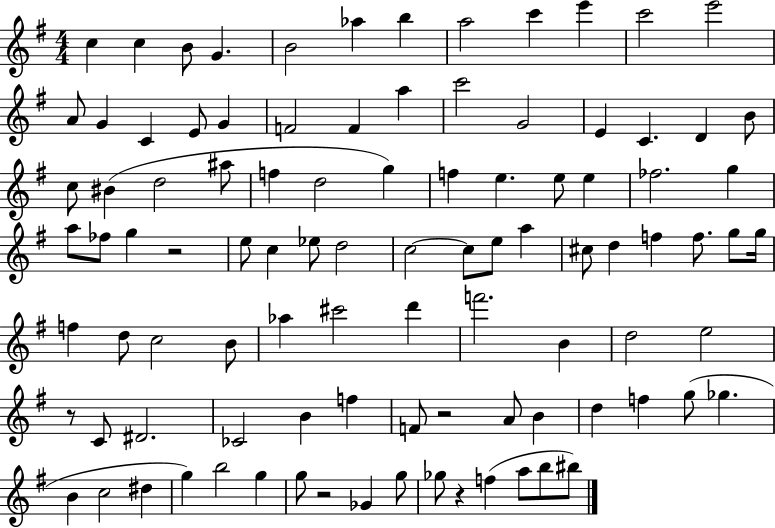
X:1
T:
M:4/4
L:1/8
K:G
c2 c2 B G3 | B4 _a2 b2 | a4 c'2 e'2 | c'4 e'4 |
A G2 C2 E G2 | =F4 =F2 a2 | c'4 G4 | E2 C3 D2 B |
c (^B2 d4 ^a | =f2 d4 g2) | =f2 e3 e e2 | _f6 g2 |
a _f g2 z4 | e c2 _e d4 | c4- c e a2 | ^c d2 =f2 =f3/2 g g/2 |
=f2 d c4 B | _a2 ^c'4 d'2 | =f'6 B2 | d4 e4 |
z C ^D6 | _C4 B2 =f2 | =F z4 A B2 | d2 =f2 (g _g3 |
B2 c4 ^d2 | g2) b4 g2 | g z4 _G2 =g | _g z2 (=f2 a b ^b) |]